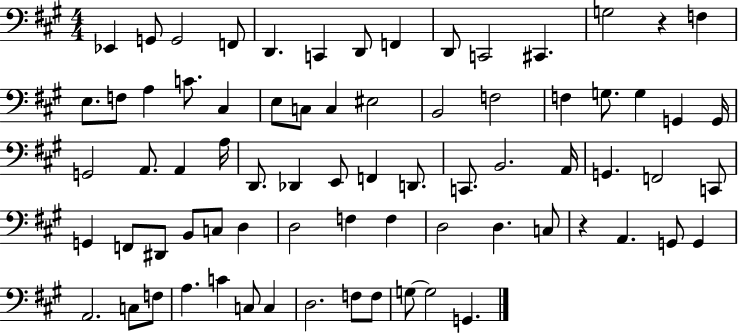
X:1
T:
M:4/4
L:1/8
K:A clef=bass
_E,,2 =G,, =G,,4 =F,, | D,,3 =C,,2 D,, =F,,2 | D,, =C,,4 ^C,,3 | =G,4 z2 =F,2 |
E,3/2 =F, A,2 =C3/2 ^C,2 | E, =C, =C,2 ^E,4 | B,,4 =F,4 | =F,2 =G,3/2 =G,2 =G,,2 =G,,/2 |
=G,,4 A,,3/2 A,,2 A,/2 | D,,3/2 _D,,2 E,, =F,,2 =D,,3/2 | =C,,3/2 B,,6 A,,/2 | =G,,3 =F,,4 =C,, |
=G,,2 =F,, ^D,, B,, =C, =D,2 | D,4 =F,2 =F,2 | D,4 D,3 =C, | z2 A,,3 =G,, =G,,2 |
A,,6 =C, =F, | A,3 =C2 =C, =C,2 | D,6 =F, =F, | =G,- =G,4 =G,,3 |]